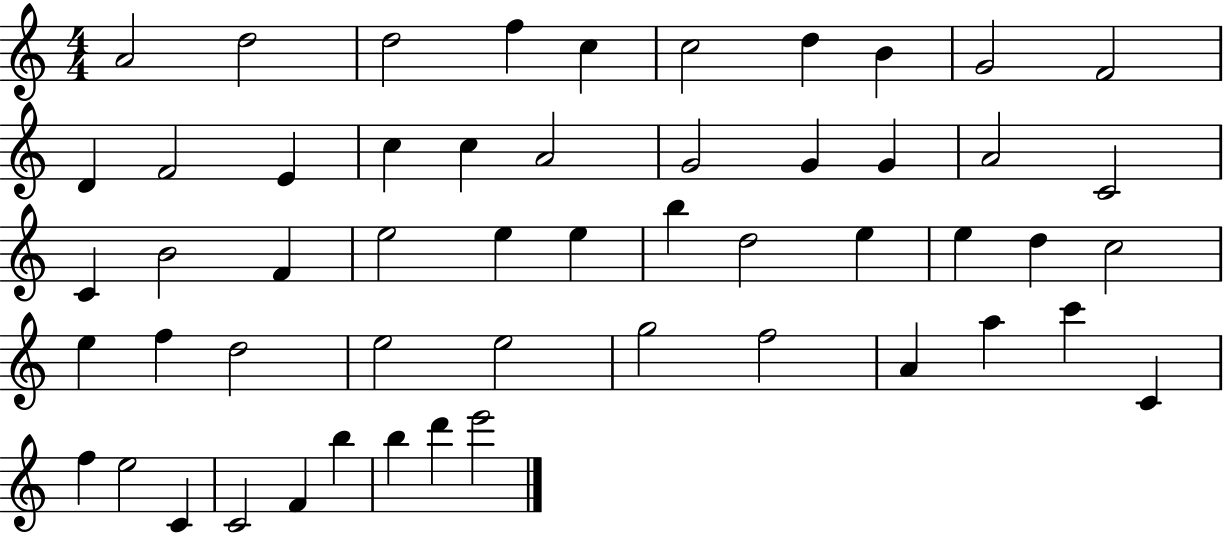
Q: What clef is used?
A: treble